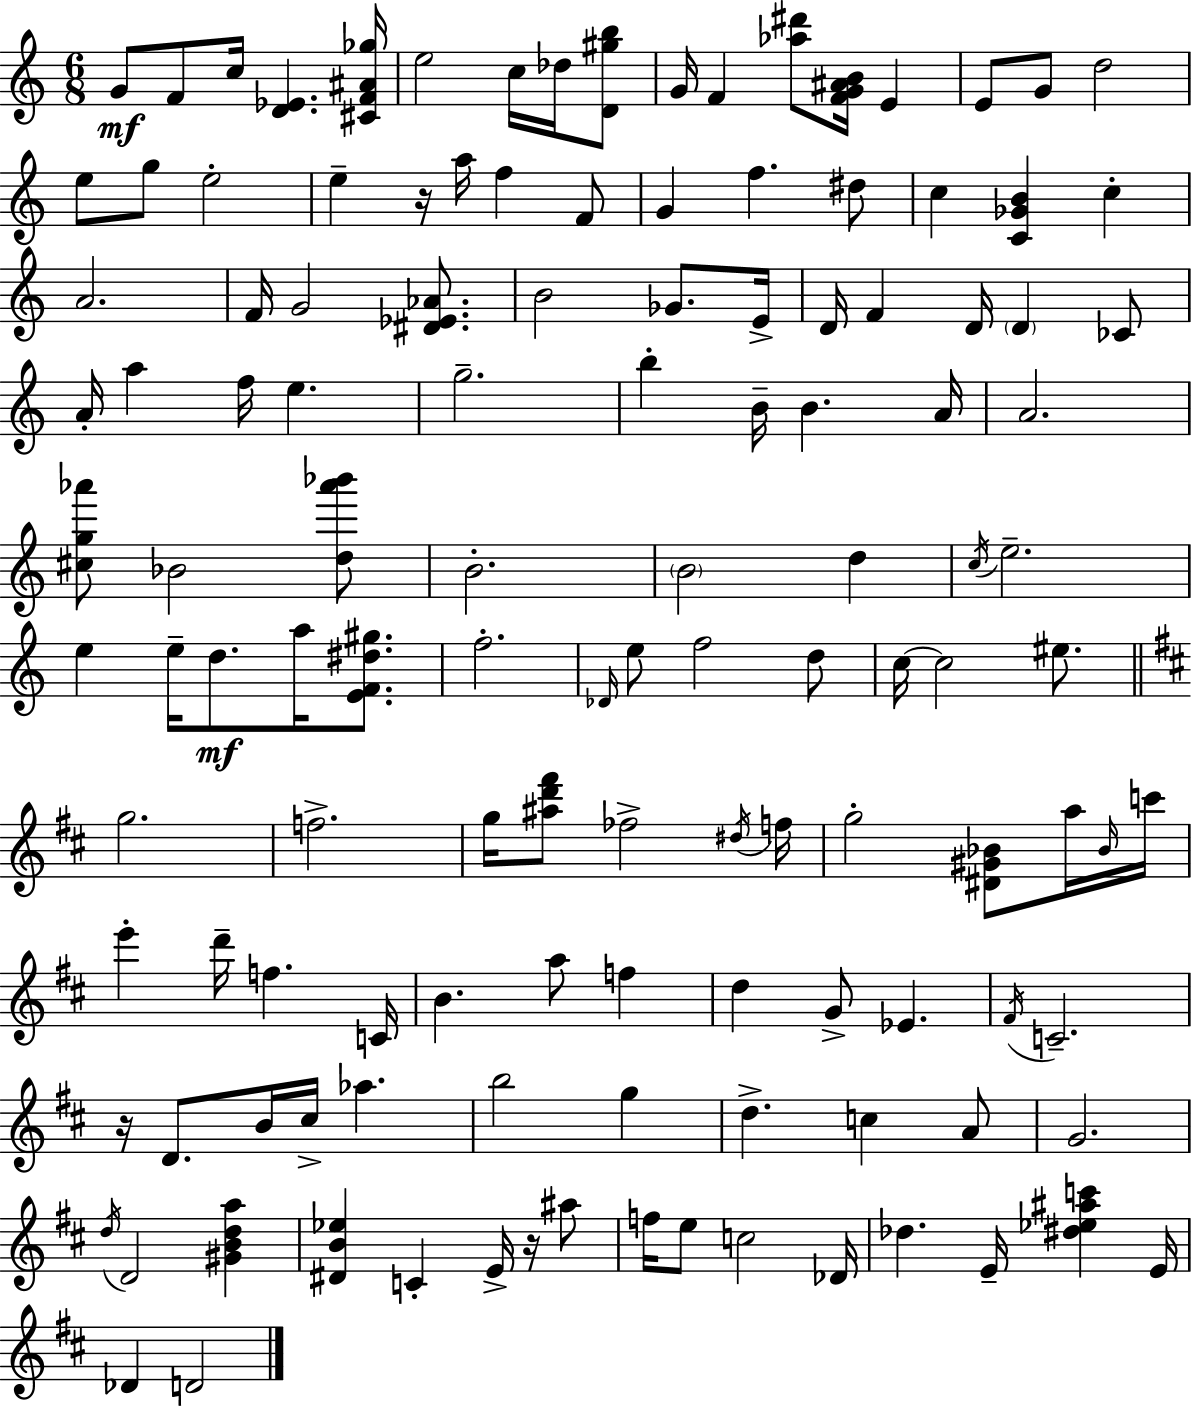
X:1
T:
M:6/8
L:1/8
K:Am
!mf!G F c/2 [D_E]3 [^CF^A_g]/2 | e4 c/2 _d/2 [=D^gb] | G/2 F2 [_a^d'] [FG^AB]/2 E2 | E G d4 |
e g .e4 | !tenuto!e2 z/2 a/2 f2 F | G2 f3 ^d | c2 [C_GB]2 .c2 |
A6 | F/2 G4 [^D_E_A]3/2 | B4 _G3/2 !accent!E/2 | D/2 F2 D/2 D2 _C |
.A/2 a2 f/2 e3 | !tenuto!g6 | .b2 !tenuto!B/2 B3 A/2 | A6 |
[^cg_a'] _B4 [d_a'_b'] | .B6 | B4 d2 | {/c/2} !tenuto!e6 |
e2 !tenuto!e/2 !mf!d3/2 a/2 [EF^d^g]3/2 | .f6 | {_D/2} e f4 =d | c/2- c4 ^e3/2 ||
K:D
g6 | !accent!=f6 | g/2 [^ad'f'] !accent!_f4 {/^d/2} =f/2 | .g4 [^D^G_B] a/2 {_B/2} =c'/2 |
.e'2 !tenuto!d'/2 =f3 =C/2 | B3 a =f2 | d2 !accent!G _E3 | {/F/2} !tenuto!=C6 |
z/2 D3/2 B/2 !accent!c/2 _a3 | b4 g2 | !accent!d3 =c2 A | G6 |
{/d/2} D4 [^GBda]2 | [^DB_e]2 .=C2 !accent!=E/2 z/2 ^a | =f/2 e =c4 _D/2 | _d3 !tenuto!E/2 [^d_e^a=c']2 =E/2 |
_D2 =D4 |]